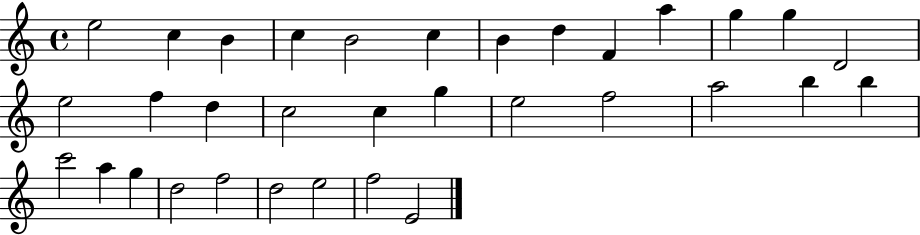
X:1
T:
M:C
L:1/8
K:C
e4 c2 B2 | c2 B4 c2 | B2 d2 F2 a2 | g2 g2 D4 |
e4 f2 d2 | c4 c2 g2 | e4 f4 | a4 b2 b2 |
c'4 a2 g2 | d4 f4 | d4 e4 | f4 E4 |]